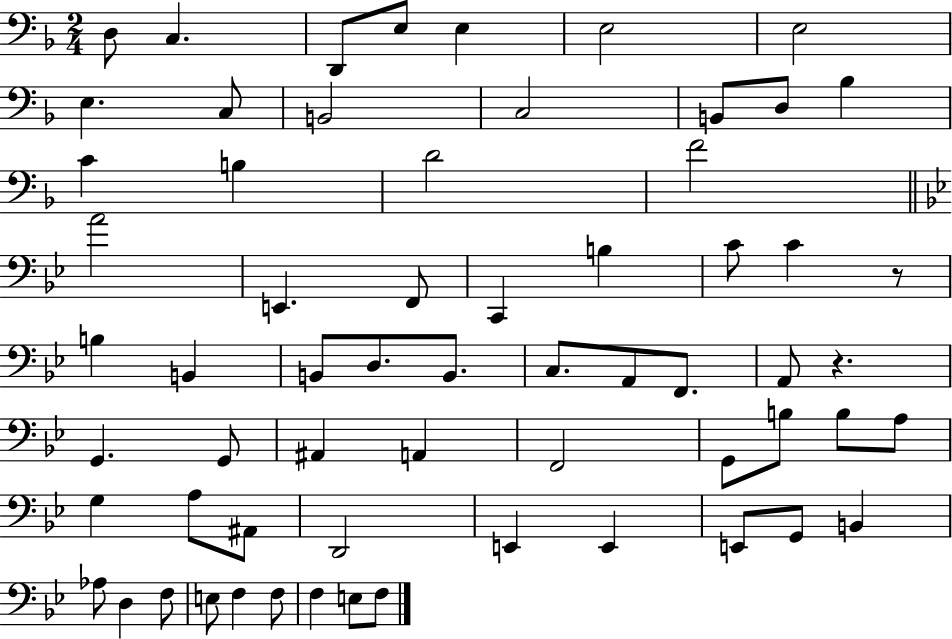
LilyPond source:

{
  \clef bass
  \numericTimeSignature
  \time 2/4
  \key f \major
  d8 c4. | d,8 e8 e4 | e2 | e2 | \break e4. c8 | b,2 | c2 | b,8 d8 bes4 | \break c'4 b4 | d'2 | f'2 | \bar "||" \break \key bes \major a'2 | e,4. f,8 | c,4 b4 | c'8 c'4 r8 | \break b4 b,4 | b,8 d8. b,8. | c8. a,8 f,8. | a,8 r4. | \break g,4. g,8 | ais,4 a,4 | f,2 | g,8 b8 b8 a8 | \break g4 a8 ais,8 | d,2 | e,4 e,4 | e,8 g,8 b,4 | \break aes8 d4 f8 | e8 f4 f8 | f4 e8 f8 | \bar "|."
}